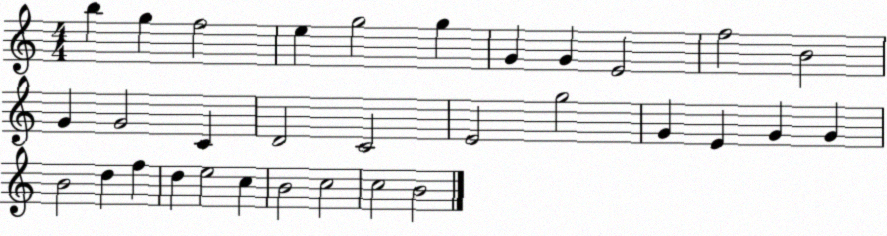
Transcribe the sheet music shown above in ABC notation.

X:1
T:
M:4/4
L:1/8
K:C
b2 g2 f4 | e2 g4 g2 | G2 G2 E4 | f4 B4 |
G2 G4 C2 | D4 C4 | E4 g4 | G2 E2 G2 G2 |
B4 d2 f2 | d2 e4 c2 | B4 c4 | c4 B4 |]